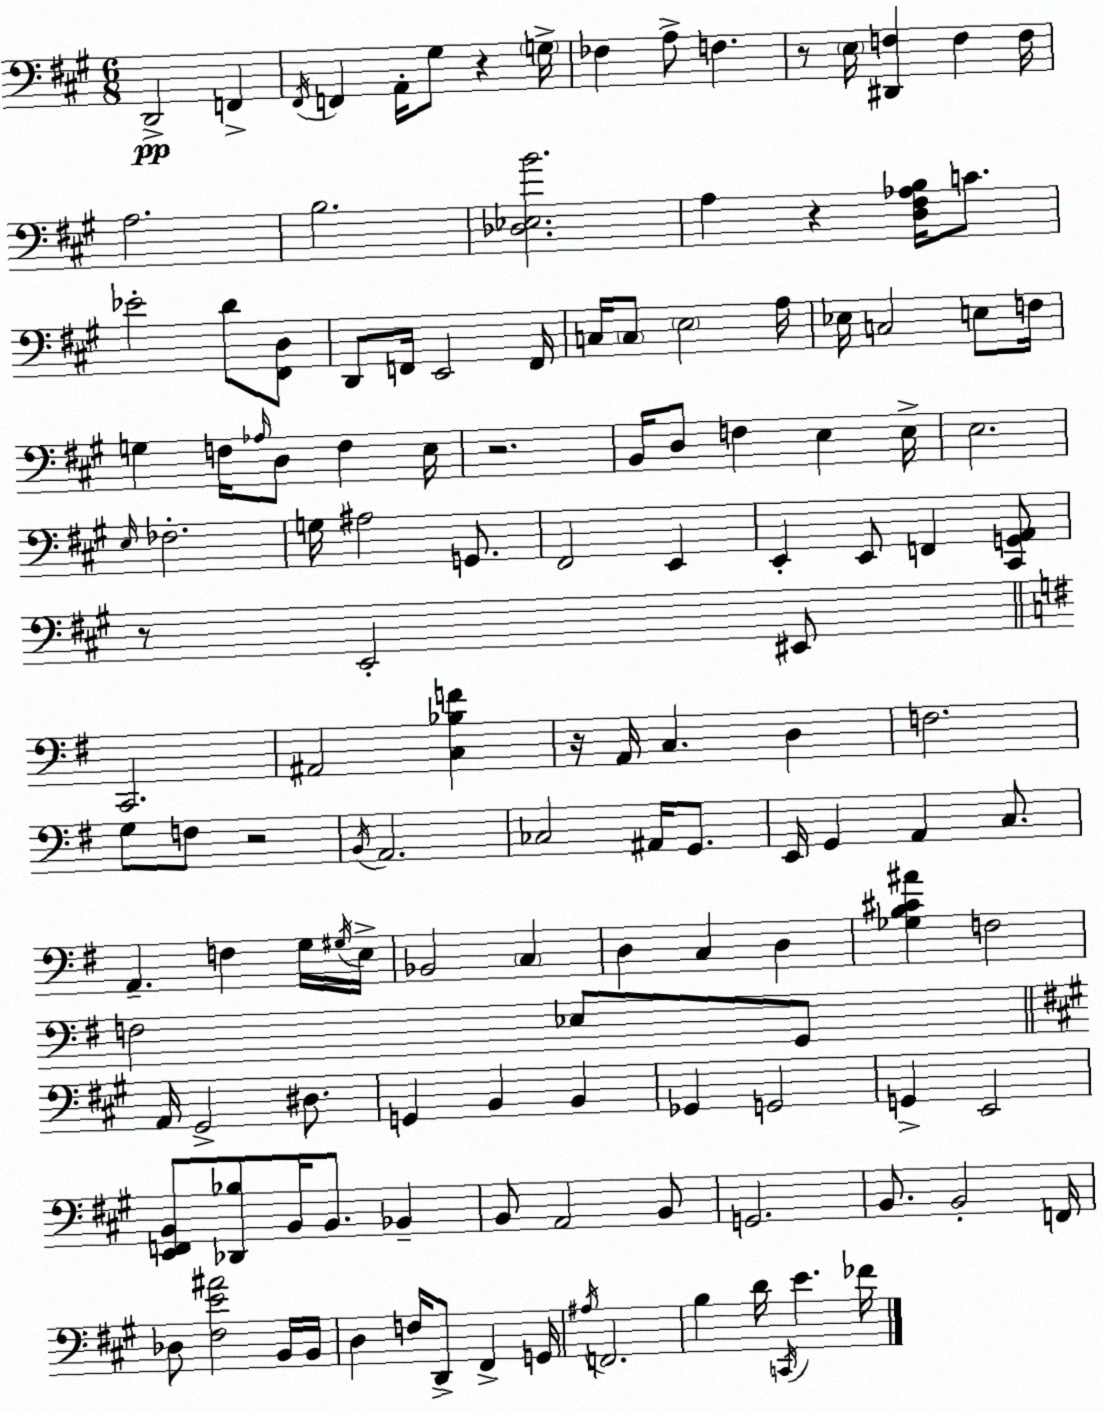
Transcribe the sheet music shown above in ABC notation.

X:1
T:
M:6/8
L:1/8
K:A clef=bass
!pp!!accent!D,,4 !accent!=F,,2 | {/F,,/2} =F,,2 .A,,/2 G, z2 !accent!=G,/2 | _F,2 !accent!A, =F,3 | z E,/2 [^D,,=F,]2 =F,2 =F,/2 |
A,6 | B,6 | [_D,_E,B]6 | A,2 z2 [D,F,_A,B,]/2 =C3/2 |
._E4 D [F,,D,] | D,, =F,,/2 E,,4 =F,,/2 | =C,/2 =C, E,4 A,/2 | _E,/2 =C,4 =E, =F,/2 |
=G,2 =F,/2 {_A,/2} D, =F,2 E,/2 | z6 | B,,/2 D, =F,2 E,2 !accent!E,/2 | E,6 |
{E,/2} ._F,6 | =G,/2 ^A,4 =G,,3/2 | F,,4 E,,2 | .E,,2 E,, =F,,2 [C,,=G,,A,,] |
z .E,,4 ^E,, ||
K:G clef=bass
C,,6 | ^A,,4 [C,_B,=F]2 | z/2 A,,/2 C,3 D,2 | =F,6 |
G, =F, z4 | {/B,,/2} A,,6 | _C,4 ^A,,/2 G,,3/2 | E,,/2 G,,2 A,,2 C,3/2 |
!tenuto!A,,3 =F,2 G,/2 {/^G,/2} !accent!E,/2 | _B,,4 C,2 | D,2 C,2 D,2 | [_G,B,^C^A]2 =F,4 |
=F,4 _E, G,, ||
K:A clef=bass
A,,/2 !accent!G,,4 ^D,3/2 | =G,,2 B,,2 B,,2 | _G,,2 =G,,4 | !accent!=G,,2 E,,4 |
[E,,=F,,B,,] [_D,,_B,] =B,,/2 =B,,3/2 !tenuto!_B,,2 | B,, A,,4 B,, | =G,,6 | B,,3/2 .B,,4 =F,,/2 |
_D, [F,E^A]4 B,,/2 B,,/2 | D,2 =F,/2 !accent!D,, !accent!^F,,2 =G,,/2 | {/^A,/2} =F,,6 | B,2 D/2 {/=C,,/2} E3 _F/2 |]